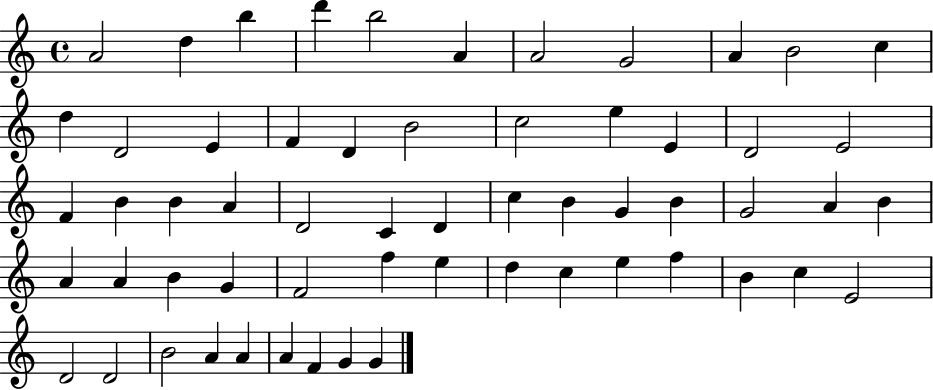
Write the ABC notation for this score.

X:1
T:
M:C
L:1/8
K:C
A4 d2 b2 | d'2 b4 A2 | A4 G4 | A2 B4 c2 |
d2 D4 E2 | F2 D2 B4 | c4 e2 E2 | D4 E4 |
F2 B2 B2 A2 | D4 C2 D2 | c2 B2 G2 B2 | G4 A2 B2 |
A2 A2 B2 G2 | F4 f2 e2 | d2 c2 e2 f2 | B2 c2 E4 |
D4 D4 | B4 A2 A2 | A2 F2 G2 G2 |]